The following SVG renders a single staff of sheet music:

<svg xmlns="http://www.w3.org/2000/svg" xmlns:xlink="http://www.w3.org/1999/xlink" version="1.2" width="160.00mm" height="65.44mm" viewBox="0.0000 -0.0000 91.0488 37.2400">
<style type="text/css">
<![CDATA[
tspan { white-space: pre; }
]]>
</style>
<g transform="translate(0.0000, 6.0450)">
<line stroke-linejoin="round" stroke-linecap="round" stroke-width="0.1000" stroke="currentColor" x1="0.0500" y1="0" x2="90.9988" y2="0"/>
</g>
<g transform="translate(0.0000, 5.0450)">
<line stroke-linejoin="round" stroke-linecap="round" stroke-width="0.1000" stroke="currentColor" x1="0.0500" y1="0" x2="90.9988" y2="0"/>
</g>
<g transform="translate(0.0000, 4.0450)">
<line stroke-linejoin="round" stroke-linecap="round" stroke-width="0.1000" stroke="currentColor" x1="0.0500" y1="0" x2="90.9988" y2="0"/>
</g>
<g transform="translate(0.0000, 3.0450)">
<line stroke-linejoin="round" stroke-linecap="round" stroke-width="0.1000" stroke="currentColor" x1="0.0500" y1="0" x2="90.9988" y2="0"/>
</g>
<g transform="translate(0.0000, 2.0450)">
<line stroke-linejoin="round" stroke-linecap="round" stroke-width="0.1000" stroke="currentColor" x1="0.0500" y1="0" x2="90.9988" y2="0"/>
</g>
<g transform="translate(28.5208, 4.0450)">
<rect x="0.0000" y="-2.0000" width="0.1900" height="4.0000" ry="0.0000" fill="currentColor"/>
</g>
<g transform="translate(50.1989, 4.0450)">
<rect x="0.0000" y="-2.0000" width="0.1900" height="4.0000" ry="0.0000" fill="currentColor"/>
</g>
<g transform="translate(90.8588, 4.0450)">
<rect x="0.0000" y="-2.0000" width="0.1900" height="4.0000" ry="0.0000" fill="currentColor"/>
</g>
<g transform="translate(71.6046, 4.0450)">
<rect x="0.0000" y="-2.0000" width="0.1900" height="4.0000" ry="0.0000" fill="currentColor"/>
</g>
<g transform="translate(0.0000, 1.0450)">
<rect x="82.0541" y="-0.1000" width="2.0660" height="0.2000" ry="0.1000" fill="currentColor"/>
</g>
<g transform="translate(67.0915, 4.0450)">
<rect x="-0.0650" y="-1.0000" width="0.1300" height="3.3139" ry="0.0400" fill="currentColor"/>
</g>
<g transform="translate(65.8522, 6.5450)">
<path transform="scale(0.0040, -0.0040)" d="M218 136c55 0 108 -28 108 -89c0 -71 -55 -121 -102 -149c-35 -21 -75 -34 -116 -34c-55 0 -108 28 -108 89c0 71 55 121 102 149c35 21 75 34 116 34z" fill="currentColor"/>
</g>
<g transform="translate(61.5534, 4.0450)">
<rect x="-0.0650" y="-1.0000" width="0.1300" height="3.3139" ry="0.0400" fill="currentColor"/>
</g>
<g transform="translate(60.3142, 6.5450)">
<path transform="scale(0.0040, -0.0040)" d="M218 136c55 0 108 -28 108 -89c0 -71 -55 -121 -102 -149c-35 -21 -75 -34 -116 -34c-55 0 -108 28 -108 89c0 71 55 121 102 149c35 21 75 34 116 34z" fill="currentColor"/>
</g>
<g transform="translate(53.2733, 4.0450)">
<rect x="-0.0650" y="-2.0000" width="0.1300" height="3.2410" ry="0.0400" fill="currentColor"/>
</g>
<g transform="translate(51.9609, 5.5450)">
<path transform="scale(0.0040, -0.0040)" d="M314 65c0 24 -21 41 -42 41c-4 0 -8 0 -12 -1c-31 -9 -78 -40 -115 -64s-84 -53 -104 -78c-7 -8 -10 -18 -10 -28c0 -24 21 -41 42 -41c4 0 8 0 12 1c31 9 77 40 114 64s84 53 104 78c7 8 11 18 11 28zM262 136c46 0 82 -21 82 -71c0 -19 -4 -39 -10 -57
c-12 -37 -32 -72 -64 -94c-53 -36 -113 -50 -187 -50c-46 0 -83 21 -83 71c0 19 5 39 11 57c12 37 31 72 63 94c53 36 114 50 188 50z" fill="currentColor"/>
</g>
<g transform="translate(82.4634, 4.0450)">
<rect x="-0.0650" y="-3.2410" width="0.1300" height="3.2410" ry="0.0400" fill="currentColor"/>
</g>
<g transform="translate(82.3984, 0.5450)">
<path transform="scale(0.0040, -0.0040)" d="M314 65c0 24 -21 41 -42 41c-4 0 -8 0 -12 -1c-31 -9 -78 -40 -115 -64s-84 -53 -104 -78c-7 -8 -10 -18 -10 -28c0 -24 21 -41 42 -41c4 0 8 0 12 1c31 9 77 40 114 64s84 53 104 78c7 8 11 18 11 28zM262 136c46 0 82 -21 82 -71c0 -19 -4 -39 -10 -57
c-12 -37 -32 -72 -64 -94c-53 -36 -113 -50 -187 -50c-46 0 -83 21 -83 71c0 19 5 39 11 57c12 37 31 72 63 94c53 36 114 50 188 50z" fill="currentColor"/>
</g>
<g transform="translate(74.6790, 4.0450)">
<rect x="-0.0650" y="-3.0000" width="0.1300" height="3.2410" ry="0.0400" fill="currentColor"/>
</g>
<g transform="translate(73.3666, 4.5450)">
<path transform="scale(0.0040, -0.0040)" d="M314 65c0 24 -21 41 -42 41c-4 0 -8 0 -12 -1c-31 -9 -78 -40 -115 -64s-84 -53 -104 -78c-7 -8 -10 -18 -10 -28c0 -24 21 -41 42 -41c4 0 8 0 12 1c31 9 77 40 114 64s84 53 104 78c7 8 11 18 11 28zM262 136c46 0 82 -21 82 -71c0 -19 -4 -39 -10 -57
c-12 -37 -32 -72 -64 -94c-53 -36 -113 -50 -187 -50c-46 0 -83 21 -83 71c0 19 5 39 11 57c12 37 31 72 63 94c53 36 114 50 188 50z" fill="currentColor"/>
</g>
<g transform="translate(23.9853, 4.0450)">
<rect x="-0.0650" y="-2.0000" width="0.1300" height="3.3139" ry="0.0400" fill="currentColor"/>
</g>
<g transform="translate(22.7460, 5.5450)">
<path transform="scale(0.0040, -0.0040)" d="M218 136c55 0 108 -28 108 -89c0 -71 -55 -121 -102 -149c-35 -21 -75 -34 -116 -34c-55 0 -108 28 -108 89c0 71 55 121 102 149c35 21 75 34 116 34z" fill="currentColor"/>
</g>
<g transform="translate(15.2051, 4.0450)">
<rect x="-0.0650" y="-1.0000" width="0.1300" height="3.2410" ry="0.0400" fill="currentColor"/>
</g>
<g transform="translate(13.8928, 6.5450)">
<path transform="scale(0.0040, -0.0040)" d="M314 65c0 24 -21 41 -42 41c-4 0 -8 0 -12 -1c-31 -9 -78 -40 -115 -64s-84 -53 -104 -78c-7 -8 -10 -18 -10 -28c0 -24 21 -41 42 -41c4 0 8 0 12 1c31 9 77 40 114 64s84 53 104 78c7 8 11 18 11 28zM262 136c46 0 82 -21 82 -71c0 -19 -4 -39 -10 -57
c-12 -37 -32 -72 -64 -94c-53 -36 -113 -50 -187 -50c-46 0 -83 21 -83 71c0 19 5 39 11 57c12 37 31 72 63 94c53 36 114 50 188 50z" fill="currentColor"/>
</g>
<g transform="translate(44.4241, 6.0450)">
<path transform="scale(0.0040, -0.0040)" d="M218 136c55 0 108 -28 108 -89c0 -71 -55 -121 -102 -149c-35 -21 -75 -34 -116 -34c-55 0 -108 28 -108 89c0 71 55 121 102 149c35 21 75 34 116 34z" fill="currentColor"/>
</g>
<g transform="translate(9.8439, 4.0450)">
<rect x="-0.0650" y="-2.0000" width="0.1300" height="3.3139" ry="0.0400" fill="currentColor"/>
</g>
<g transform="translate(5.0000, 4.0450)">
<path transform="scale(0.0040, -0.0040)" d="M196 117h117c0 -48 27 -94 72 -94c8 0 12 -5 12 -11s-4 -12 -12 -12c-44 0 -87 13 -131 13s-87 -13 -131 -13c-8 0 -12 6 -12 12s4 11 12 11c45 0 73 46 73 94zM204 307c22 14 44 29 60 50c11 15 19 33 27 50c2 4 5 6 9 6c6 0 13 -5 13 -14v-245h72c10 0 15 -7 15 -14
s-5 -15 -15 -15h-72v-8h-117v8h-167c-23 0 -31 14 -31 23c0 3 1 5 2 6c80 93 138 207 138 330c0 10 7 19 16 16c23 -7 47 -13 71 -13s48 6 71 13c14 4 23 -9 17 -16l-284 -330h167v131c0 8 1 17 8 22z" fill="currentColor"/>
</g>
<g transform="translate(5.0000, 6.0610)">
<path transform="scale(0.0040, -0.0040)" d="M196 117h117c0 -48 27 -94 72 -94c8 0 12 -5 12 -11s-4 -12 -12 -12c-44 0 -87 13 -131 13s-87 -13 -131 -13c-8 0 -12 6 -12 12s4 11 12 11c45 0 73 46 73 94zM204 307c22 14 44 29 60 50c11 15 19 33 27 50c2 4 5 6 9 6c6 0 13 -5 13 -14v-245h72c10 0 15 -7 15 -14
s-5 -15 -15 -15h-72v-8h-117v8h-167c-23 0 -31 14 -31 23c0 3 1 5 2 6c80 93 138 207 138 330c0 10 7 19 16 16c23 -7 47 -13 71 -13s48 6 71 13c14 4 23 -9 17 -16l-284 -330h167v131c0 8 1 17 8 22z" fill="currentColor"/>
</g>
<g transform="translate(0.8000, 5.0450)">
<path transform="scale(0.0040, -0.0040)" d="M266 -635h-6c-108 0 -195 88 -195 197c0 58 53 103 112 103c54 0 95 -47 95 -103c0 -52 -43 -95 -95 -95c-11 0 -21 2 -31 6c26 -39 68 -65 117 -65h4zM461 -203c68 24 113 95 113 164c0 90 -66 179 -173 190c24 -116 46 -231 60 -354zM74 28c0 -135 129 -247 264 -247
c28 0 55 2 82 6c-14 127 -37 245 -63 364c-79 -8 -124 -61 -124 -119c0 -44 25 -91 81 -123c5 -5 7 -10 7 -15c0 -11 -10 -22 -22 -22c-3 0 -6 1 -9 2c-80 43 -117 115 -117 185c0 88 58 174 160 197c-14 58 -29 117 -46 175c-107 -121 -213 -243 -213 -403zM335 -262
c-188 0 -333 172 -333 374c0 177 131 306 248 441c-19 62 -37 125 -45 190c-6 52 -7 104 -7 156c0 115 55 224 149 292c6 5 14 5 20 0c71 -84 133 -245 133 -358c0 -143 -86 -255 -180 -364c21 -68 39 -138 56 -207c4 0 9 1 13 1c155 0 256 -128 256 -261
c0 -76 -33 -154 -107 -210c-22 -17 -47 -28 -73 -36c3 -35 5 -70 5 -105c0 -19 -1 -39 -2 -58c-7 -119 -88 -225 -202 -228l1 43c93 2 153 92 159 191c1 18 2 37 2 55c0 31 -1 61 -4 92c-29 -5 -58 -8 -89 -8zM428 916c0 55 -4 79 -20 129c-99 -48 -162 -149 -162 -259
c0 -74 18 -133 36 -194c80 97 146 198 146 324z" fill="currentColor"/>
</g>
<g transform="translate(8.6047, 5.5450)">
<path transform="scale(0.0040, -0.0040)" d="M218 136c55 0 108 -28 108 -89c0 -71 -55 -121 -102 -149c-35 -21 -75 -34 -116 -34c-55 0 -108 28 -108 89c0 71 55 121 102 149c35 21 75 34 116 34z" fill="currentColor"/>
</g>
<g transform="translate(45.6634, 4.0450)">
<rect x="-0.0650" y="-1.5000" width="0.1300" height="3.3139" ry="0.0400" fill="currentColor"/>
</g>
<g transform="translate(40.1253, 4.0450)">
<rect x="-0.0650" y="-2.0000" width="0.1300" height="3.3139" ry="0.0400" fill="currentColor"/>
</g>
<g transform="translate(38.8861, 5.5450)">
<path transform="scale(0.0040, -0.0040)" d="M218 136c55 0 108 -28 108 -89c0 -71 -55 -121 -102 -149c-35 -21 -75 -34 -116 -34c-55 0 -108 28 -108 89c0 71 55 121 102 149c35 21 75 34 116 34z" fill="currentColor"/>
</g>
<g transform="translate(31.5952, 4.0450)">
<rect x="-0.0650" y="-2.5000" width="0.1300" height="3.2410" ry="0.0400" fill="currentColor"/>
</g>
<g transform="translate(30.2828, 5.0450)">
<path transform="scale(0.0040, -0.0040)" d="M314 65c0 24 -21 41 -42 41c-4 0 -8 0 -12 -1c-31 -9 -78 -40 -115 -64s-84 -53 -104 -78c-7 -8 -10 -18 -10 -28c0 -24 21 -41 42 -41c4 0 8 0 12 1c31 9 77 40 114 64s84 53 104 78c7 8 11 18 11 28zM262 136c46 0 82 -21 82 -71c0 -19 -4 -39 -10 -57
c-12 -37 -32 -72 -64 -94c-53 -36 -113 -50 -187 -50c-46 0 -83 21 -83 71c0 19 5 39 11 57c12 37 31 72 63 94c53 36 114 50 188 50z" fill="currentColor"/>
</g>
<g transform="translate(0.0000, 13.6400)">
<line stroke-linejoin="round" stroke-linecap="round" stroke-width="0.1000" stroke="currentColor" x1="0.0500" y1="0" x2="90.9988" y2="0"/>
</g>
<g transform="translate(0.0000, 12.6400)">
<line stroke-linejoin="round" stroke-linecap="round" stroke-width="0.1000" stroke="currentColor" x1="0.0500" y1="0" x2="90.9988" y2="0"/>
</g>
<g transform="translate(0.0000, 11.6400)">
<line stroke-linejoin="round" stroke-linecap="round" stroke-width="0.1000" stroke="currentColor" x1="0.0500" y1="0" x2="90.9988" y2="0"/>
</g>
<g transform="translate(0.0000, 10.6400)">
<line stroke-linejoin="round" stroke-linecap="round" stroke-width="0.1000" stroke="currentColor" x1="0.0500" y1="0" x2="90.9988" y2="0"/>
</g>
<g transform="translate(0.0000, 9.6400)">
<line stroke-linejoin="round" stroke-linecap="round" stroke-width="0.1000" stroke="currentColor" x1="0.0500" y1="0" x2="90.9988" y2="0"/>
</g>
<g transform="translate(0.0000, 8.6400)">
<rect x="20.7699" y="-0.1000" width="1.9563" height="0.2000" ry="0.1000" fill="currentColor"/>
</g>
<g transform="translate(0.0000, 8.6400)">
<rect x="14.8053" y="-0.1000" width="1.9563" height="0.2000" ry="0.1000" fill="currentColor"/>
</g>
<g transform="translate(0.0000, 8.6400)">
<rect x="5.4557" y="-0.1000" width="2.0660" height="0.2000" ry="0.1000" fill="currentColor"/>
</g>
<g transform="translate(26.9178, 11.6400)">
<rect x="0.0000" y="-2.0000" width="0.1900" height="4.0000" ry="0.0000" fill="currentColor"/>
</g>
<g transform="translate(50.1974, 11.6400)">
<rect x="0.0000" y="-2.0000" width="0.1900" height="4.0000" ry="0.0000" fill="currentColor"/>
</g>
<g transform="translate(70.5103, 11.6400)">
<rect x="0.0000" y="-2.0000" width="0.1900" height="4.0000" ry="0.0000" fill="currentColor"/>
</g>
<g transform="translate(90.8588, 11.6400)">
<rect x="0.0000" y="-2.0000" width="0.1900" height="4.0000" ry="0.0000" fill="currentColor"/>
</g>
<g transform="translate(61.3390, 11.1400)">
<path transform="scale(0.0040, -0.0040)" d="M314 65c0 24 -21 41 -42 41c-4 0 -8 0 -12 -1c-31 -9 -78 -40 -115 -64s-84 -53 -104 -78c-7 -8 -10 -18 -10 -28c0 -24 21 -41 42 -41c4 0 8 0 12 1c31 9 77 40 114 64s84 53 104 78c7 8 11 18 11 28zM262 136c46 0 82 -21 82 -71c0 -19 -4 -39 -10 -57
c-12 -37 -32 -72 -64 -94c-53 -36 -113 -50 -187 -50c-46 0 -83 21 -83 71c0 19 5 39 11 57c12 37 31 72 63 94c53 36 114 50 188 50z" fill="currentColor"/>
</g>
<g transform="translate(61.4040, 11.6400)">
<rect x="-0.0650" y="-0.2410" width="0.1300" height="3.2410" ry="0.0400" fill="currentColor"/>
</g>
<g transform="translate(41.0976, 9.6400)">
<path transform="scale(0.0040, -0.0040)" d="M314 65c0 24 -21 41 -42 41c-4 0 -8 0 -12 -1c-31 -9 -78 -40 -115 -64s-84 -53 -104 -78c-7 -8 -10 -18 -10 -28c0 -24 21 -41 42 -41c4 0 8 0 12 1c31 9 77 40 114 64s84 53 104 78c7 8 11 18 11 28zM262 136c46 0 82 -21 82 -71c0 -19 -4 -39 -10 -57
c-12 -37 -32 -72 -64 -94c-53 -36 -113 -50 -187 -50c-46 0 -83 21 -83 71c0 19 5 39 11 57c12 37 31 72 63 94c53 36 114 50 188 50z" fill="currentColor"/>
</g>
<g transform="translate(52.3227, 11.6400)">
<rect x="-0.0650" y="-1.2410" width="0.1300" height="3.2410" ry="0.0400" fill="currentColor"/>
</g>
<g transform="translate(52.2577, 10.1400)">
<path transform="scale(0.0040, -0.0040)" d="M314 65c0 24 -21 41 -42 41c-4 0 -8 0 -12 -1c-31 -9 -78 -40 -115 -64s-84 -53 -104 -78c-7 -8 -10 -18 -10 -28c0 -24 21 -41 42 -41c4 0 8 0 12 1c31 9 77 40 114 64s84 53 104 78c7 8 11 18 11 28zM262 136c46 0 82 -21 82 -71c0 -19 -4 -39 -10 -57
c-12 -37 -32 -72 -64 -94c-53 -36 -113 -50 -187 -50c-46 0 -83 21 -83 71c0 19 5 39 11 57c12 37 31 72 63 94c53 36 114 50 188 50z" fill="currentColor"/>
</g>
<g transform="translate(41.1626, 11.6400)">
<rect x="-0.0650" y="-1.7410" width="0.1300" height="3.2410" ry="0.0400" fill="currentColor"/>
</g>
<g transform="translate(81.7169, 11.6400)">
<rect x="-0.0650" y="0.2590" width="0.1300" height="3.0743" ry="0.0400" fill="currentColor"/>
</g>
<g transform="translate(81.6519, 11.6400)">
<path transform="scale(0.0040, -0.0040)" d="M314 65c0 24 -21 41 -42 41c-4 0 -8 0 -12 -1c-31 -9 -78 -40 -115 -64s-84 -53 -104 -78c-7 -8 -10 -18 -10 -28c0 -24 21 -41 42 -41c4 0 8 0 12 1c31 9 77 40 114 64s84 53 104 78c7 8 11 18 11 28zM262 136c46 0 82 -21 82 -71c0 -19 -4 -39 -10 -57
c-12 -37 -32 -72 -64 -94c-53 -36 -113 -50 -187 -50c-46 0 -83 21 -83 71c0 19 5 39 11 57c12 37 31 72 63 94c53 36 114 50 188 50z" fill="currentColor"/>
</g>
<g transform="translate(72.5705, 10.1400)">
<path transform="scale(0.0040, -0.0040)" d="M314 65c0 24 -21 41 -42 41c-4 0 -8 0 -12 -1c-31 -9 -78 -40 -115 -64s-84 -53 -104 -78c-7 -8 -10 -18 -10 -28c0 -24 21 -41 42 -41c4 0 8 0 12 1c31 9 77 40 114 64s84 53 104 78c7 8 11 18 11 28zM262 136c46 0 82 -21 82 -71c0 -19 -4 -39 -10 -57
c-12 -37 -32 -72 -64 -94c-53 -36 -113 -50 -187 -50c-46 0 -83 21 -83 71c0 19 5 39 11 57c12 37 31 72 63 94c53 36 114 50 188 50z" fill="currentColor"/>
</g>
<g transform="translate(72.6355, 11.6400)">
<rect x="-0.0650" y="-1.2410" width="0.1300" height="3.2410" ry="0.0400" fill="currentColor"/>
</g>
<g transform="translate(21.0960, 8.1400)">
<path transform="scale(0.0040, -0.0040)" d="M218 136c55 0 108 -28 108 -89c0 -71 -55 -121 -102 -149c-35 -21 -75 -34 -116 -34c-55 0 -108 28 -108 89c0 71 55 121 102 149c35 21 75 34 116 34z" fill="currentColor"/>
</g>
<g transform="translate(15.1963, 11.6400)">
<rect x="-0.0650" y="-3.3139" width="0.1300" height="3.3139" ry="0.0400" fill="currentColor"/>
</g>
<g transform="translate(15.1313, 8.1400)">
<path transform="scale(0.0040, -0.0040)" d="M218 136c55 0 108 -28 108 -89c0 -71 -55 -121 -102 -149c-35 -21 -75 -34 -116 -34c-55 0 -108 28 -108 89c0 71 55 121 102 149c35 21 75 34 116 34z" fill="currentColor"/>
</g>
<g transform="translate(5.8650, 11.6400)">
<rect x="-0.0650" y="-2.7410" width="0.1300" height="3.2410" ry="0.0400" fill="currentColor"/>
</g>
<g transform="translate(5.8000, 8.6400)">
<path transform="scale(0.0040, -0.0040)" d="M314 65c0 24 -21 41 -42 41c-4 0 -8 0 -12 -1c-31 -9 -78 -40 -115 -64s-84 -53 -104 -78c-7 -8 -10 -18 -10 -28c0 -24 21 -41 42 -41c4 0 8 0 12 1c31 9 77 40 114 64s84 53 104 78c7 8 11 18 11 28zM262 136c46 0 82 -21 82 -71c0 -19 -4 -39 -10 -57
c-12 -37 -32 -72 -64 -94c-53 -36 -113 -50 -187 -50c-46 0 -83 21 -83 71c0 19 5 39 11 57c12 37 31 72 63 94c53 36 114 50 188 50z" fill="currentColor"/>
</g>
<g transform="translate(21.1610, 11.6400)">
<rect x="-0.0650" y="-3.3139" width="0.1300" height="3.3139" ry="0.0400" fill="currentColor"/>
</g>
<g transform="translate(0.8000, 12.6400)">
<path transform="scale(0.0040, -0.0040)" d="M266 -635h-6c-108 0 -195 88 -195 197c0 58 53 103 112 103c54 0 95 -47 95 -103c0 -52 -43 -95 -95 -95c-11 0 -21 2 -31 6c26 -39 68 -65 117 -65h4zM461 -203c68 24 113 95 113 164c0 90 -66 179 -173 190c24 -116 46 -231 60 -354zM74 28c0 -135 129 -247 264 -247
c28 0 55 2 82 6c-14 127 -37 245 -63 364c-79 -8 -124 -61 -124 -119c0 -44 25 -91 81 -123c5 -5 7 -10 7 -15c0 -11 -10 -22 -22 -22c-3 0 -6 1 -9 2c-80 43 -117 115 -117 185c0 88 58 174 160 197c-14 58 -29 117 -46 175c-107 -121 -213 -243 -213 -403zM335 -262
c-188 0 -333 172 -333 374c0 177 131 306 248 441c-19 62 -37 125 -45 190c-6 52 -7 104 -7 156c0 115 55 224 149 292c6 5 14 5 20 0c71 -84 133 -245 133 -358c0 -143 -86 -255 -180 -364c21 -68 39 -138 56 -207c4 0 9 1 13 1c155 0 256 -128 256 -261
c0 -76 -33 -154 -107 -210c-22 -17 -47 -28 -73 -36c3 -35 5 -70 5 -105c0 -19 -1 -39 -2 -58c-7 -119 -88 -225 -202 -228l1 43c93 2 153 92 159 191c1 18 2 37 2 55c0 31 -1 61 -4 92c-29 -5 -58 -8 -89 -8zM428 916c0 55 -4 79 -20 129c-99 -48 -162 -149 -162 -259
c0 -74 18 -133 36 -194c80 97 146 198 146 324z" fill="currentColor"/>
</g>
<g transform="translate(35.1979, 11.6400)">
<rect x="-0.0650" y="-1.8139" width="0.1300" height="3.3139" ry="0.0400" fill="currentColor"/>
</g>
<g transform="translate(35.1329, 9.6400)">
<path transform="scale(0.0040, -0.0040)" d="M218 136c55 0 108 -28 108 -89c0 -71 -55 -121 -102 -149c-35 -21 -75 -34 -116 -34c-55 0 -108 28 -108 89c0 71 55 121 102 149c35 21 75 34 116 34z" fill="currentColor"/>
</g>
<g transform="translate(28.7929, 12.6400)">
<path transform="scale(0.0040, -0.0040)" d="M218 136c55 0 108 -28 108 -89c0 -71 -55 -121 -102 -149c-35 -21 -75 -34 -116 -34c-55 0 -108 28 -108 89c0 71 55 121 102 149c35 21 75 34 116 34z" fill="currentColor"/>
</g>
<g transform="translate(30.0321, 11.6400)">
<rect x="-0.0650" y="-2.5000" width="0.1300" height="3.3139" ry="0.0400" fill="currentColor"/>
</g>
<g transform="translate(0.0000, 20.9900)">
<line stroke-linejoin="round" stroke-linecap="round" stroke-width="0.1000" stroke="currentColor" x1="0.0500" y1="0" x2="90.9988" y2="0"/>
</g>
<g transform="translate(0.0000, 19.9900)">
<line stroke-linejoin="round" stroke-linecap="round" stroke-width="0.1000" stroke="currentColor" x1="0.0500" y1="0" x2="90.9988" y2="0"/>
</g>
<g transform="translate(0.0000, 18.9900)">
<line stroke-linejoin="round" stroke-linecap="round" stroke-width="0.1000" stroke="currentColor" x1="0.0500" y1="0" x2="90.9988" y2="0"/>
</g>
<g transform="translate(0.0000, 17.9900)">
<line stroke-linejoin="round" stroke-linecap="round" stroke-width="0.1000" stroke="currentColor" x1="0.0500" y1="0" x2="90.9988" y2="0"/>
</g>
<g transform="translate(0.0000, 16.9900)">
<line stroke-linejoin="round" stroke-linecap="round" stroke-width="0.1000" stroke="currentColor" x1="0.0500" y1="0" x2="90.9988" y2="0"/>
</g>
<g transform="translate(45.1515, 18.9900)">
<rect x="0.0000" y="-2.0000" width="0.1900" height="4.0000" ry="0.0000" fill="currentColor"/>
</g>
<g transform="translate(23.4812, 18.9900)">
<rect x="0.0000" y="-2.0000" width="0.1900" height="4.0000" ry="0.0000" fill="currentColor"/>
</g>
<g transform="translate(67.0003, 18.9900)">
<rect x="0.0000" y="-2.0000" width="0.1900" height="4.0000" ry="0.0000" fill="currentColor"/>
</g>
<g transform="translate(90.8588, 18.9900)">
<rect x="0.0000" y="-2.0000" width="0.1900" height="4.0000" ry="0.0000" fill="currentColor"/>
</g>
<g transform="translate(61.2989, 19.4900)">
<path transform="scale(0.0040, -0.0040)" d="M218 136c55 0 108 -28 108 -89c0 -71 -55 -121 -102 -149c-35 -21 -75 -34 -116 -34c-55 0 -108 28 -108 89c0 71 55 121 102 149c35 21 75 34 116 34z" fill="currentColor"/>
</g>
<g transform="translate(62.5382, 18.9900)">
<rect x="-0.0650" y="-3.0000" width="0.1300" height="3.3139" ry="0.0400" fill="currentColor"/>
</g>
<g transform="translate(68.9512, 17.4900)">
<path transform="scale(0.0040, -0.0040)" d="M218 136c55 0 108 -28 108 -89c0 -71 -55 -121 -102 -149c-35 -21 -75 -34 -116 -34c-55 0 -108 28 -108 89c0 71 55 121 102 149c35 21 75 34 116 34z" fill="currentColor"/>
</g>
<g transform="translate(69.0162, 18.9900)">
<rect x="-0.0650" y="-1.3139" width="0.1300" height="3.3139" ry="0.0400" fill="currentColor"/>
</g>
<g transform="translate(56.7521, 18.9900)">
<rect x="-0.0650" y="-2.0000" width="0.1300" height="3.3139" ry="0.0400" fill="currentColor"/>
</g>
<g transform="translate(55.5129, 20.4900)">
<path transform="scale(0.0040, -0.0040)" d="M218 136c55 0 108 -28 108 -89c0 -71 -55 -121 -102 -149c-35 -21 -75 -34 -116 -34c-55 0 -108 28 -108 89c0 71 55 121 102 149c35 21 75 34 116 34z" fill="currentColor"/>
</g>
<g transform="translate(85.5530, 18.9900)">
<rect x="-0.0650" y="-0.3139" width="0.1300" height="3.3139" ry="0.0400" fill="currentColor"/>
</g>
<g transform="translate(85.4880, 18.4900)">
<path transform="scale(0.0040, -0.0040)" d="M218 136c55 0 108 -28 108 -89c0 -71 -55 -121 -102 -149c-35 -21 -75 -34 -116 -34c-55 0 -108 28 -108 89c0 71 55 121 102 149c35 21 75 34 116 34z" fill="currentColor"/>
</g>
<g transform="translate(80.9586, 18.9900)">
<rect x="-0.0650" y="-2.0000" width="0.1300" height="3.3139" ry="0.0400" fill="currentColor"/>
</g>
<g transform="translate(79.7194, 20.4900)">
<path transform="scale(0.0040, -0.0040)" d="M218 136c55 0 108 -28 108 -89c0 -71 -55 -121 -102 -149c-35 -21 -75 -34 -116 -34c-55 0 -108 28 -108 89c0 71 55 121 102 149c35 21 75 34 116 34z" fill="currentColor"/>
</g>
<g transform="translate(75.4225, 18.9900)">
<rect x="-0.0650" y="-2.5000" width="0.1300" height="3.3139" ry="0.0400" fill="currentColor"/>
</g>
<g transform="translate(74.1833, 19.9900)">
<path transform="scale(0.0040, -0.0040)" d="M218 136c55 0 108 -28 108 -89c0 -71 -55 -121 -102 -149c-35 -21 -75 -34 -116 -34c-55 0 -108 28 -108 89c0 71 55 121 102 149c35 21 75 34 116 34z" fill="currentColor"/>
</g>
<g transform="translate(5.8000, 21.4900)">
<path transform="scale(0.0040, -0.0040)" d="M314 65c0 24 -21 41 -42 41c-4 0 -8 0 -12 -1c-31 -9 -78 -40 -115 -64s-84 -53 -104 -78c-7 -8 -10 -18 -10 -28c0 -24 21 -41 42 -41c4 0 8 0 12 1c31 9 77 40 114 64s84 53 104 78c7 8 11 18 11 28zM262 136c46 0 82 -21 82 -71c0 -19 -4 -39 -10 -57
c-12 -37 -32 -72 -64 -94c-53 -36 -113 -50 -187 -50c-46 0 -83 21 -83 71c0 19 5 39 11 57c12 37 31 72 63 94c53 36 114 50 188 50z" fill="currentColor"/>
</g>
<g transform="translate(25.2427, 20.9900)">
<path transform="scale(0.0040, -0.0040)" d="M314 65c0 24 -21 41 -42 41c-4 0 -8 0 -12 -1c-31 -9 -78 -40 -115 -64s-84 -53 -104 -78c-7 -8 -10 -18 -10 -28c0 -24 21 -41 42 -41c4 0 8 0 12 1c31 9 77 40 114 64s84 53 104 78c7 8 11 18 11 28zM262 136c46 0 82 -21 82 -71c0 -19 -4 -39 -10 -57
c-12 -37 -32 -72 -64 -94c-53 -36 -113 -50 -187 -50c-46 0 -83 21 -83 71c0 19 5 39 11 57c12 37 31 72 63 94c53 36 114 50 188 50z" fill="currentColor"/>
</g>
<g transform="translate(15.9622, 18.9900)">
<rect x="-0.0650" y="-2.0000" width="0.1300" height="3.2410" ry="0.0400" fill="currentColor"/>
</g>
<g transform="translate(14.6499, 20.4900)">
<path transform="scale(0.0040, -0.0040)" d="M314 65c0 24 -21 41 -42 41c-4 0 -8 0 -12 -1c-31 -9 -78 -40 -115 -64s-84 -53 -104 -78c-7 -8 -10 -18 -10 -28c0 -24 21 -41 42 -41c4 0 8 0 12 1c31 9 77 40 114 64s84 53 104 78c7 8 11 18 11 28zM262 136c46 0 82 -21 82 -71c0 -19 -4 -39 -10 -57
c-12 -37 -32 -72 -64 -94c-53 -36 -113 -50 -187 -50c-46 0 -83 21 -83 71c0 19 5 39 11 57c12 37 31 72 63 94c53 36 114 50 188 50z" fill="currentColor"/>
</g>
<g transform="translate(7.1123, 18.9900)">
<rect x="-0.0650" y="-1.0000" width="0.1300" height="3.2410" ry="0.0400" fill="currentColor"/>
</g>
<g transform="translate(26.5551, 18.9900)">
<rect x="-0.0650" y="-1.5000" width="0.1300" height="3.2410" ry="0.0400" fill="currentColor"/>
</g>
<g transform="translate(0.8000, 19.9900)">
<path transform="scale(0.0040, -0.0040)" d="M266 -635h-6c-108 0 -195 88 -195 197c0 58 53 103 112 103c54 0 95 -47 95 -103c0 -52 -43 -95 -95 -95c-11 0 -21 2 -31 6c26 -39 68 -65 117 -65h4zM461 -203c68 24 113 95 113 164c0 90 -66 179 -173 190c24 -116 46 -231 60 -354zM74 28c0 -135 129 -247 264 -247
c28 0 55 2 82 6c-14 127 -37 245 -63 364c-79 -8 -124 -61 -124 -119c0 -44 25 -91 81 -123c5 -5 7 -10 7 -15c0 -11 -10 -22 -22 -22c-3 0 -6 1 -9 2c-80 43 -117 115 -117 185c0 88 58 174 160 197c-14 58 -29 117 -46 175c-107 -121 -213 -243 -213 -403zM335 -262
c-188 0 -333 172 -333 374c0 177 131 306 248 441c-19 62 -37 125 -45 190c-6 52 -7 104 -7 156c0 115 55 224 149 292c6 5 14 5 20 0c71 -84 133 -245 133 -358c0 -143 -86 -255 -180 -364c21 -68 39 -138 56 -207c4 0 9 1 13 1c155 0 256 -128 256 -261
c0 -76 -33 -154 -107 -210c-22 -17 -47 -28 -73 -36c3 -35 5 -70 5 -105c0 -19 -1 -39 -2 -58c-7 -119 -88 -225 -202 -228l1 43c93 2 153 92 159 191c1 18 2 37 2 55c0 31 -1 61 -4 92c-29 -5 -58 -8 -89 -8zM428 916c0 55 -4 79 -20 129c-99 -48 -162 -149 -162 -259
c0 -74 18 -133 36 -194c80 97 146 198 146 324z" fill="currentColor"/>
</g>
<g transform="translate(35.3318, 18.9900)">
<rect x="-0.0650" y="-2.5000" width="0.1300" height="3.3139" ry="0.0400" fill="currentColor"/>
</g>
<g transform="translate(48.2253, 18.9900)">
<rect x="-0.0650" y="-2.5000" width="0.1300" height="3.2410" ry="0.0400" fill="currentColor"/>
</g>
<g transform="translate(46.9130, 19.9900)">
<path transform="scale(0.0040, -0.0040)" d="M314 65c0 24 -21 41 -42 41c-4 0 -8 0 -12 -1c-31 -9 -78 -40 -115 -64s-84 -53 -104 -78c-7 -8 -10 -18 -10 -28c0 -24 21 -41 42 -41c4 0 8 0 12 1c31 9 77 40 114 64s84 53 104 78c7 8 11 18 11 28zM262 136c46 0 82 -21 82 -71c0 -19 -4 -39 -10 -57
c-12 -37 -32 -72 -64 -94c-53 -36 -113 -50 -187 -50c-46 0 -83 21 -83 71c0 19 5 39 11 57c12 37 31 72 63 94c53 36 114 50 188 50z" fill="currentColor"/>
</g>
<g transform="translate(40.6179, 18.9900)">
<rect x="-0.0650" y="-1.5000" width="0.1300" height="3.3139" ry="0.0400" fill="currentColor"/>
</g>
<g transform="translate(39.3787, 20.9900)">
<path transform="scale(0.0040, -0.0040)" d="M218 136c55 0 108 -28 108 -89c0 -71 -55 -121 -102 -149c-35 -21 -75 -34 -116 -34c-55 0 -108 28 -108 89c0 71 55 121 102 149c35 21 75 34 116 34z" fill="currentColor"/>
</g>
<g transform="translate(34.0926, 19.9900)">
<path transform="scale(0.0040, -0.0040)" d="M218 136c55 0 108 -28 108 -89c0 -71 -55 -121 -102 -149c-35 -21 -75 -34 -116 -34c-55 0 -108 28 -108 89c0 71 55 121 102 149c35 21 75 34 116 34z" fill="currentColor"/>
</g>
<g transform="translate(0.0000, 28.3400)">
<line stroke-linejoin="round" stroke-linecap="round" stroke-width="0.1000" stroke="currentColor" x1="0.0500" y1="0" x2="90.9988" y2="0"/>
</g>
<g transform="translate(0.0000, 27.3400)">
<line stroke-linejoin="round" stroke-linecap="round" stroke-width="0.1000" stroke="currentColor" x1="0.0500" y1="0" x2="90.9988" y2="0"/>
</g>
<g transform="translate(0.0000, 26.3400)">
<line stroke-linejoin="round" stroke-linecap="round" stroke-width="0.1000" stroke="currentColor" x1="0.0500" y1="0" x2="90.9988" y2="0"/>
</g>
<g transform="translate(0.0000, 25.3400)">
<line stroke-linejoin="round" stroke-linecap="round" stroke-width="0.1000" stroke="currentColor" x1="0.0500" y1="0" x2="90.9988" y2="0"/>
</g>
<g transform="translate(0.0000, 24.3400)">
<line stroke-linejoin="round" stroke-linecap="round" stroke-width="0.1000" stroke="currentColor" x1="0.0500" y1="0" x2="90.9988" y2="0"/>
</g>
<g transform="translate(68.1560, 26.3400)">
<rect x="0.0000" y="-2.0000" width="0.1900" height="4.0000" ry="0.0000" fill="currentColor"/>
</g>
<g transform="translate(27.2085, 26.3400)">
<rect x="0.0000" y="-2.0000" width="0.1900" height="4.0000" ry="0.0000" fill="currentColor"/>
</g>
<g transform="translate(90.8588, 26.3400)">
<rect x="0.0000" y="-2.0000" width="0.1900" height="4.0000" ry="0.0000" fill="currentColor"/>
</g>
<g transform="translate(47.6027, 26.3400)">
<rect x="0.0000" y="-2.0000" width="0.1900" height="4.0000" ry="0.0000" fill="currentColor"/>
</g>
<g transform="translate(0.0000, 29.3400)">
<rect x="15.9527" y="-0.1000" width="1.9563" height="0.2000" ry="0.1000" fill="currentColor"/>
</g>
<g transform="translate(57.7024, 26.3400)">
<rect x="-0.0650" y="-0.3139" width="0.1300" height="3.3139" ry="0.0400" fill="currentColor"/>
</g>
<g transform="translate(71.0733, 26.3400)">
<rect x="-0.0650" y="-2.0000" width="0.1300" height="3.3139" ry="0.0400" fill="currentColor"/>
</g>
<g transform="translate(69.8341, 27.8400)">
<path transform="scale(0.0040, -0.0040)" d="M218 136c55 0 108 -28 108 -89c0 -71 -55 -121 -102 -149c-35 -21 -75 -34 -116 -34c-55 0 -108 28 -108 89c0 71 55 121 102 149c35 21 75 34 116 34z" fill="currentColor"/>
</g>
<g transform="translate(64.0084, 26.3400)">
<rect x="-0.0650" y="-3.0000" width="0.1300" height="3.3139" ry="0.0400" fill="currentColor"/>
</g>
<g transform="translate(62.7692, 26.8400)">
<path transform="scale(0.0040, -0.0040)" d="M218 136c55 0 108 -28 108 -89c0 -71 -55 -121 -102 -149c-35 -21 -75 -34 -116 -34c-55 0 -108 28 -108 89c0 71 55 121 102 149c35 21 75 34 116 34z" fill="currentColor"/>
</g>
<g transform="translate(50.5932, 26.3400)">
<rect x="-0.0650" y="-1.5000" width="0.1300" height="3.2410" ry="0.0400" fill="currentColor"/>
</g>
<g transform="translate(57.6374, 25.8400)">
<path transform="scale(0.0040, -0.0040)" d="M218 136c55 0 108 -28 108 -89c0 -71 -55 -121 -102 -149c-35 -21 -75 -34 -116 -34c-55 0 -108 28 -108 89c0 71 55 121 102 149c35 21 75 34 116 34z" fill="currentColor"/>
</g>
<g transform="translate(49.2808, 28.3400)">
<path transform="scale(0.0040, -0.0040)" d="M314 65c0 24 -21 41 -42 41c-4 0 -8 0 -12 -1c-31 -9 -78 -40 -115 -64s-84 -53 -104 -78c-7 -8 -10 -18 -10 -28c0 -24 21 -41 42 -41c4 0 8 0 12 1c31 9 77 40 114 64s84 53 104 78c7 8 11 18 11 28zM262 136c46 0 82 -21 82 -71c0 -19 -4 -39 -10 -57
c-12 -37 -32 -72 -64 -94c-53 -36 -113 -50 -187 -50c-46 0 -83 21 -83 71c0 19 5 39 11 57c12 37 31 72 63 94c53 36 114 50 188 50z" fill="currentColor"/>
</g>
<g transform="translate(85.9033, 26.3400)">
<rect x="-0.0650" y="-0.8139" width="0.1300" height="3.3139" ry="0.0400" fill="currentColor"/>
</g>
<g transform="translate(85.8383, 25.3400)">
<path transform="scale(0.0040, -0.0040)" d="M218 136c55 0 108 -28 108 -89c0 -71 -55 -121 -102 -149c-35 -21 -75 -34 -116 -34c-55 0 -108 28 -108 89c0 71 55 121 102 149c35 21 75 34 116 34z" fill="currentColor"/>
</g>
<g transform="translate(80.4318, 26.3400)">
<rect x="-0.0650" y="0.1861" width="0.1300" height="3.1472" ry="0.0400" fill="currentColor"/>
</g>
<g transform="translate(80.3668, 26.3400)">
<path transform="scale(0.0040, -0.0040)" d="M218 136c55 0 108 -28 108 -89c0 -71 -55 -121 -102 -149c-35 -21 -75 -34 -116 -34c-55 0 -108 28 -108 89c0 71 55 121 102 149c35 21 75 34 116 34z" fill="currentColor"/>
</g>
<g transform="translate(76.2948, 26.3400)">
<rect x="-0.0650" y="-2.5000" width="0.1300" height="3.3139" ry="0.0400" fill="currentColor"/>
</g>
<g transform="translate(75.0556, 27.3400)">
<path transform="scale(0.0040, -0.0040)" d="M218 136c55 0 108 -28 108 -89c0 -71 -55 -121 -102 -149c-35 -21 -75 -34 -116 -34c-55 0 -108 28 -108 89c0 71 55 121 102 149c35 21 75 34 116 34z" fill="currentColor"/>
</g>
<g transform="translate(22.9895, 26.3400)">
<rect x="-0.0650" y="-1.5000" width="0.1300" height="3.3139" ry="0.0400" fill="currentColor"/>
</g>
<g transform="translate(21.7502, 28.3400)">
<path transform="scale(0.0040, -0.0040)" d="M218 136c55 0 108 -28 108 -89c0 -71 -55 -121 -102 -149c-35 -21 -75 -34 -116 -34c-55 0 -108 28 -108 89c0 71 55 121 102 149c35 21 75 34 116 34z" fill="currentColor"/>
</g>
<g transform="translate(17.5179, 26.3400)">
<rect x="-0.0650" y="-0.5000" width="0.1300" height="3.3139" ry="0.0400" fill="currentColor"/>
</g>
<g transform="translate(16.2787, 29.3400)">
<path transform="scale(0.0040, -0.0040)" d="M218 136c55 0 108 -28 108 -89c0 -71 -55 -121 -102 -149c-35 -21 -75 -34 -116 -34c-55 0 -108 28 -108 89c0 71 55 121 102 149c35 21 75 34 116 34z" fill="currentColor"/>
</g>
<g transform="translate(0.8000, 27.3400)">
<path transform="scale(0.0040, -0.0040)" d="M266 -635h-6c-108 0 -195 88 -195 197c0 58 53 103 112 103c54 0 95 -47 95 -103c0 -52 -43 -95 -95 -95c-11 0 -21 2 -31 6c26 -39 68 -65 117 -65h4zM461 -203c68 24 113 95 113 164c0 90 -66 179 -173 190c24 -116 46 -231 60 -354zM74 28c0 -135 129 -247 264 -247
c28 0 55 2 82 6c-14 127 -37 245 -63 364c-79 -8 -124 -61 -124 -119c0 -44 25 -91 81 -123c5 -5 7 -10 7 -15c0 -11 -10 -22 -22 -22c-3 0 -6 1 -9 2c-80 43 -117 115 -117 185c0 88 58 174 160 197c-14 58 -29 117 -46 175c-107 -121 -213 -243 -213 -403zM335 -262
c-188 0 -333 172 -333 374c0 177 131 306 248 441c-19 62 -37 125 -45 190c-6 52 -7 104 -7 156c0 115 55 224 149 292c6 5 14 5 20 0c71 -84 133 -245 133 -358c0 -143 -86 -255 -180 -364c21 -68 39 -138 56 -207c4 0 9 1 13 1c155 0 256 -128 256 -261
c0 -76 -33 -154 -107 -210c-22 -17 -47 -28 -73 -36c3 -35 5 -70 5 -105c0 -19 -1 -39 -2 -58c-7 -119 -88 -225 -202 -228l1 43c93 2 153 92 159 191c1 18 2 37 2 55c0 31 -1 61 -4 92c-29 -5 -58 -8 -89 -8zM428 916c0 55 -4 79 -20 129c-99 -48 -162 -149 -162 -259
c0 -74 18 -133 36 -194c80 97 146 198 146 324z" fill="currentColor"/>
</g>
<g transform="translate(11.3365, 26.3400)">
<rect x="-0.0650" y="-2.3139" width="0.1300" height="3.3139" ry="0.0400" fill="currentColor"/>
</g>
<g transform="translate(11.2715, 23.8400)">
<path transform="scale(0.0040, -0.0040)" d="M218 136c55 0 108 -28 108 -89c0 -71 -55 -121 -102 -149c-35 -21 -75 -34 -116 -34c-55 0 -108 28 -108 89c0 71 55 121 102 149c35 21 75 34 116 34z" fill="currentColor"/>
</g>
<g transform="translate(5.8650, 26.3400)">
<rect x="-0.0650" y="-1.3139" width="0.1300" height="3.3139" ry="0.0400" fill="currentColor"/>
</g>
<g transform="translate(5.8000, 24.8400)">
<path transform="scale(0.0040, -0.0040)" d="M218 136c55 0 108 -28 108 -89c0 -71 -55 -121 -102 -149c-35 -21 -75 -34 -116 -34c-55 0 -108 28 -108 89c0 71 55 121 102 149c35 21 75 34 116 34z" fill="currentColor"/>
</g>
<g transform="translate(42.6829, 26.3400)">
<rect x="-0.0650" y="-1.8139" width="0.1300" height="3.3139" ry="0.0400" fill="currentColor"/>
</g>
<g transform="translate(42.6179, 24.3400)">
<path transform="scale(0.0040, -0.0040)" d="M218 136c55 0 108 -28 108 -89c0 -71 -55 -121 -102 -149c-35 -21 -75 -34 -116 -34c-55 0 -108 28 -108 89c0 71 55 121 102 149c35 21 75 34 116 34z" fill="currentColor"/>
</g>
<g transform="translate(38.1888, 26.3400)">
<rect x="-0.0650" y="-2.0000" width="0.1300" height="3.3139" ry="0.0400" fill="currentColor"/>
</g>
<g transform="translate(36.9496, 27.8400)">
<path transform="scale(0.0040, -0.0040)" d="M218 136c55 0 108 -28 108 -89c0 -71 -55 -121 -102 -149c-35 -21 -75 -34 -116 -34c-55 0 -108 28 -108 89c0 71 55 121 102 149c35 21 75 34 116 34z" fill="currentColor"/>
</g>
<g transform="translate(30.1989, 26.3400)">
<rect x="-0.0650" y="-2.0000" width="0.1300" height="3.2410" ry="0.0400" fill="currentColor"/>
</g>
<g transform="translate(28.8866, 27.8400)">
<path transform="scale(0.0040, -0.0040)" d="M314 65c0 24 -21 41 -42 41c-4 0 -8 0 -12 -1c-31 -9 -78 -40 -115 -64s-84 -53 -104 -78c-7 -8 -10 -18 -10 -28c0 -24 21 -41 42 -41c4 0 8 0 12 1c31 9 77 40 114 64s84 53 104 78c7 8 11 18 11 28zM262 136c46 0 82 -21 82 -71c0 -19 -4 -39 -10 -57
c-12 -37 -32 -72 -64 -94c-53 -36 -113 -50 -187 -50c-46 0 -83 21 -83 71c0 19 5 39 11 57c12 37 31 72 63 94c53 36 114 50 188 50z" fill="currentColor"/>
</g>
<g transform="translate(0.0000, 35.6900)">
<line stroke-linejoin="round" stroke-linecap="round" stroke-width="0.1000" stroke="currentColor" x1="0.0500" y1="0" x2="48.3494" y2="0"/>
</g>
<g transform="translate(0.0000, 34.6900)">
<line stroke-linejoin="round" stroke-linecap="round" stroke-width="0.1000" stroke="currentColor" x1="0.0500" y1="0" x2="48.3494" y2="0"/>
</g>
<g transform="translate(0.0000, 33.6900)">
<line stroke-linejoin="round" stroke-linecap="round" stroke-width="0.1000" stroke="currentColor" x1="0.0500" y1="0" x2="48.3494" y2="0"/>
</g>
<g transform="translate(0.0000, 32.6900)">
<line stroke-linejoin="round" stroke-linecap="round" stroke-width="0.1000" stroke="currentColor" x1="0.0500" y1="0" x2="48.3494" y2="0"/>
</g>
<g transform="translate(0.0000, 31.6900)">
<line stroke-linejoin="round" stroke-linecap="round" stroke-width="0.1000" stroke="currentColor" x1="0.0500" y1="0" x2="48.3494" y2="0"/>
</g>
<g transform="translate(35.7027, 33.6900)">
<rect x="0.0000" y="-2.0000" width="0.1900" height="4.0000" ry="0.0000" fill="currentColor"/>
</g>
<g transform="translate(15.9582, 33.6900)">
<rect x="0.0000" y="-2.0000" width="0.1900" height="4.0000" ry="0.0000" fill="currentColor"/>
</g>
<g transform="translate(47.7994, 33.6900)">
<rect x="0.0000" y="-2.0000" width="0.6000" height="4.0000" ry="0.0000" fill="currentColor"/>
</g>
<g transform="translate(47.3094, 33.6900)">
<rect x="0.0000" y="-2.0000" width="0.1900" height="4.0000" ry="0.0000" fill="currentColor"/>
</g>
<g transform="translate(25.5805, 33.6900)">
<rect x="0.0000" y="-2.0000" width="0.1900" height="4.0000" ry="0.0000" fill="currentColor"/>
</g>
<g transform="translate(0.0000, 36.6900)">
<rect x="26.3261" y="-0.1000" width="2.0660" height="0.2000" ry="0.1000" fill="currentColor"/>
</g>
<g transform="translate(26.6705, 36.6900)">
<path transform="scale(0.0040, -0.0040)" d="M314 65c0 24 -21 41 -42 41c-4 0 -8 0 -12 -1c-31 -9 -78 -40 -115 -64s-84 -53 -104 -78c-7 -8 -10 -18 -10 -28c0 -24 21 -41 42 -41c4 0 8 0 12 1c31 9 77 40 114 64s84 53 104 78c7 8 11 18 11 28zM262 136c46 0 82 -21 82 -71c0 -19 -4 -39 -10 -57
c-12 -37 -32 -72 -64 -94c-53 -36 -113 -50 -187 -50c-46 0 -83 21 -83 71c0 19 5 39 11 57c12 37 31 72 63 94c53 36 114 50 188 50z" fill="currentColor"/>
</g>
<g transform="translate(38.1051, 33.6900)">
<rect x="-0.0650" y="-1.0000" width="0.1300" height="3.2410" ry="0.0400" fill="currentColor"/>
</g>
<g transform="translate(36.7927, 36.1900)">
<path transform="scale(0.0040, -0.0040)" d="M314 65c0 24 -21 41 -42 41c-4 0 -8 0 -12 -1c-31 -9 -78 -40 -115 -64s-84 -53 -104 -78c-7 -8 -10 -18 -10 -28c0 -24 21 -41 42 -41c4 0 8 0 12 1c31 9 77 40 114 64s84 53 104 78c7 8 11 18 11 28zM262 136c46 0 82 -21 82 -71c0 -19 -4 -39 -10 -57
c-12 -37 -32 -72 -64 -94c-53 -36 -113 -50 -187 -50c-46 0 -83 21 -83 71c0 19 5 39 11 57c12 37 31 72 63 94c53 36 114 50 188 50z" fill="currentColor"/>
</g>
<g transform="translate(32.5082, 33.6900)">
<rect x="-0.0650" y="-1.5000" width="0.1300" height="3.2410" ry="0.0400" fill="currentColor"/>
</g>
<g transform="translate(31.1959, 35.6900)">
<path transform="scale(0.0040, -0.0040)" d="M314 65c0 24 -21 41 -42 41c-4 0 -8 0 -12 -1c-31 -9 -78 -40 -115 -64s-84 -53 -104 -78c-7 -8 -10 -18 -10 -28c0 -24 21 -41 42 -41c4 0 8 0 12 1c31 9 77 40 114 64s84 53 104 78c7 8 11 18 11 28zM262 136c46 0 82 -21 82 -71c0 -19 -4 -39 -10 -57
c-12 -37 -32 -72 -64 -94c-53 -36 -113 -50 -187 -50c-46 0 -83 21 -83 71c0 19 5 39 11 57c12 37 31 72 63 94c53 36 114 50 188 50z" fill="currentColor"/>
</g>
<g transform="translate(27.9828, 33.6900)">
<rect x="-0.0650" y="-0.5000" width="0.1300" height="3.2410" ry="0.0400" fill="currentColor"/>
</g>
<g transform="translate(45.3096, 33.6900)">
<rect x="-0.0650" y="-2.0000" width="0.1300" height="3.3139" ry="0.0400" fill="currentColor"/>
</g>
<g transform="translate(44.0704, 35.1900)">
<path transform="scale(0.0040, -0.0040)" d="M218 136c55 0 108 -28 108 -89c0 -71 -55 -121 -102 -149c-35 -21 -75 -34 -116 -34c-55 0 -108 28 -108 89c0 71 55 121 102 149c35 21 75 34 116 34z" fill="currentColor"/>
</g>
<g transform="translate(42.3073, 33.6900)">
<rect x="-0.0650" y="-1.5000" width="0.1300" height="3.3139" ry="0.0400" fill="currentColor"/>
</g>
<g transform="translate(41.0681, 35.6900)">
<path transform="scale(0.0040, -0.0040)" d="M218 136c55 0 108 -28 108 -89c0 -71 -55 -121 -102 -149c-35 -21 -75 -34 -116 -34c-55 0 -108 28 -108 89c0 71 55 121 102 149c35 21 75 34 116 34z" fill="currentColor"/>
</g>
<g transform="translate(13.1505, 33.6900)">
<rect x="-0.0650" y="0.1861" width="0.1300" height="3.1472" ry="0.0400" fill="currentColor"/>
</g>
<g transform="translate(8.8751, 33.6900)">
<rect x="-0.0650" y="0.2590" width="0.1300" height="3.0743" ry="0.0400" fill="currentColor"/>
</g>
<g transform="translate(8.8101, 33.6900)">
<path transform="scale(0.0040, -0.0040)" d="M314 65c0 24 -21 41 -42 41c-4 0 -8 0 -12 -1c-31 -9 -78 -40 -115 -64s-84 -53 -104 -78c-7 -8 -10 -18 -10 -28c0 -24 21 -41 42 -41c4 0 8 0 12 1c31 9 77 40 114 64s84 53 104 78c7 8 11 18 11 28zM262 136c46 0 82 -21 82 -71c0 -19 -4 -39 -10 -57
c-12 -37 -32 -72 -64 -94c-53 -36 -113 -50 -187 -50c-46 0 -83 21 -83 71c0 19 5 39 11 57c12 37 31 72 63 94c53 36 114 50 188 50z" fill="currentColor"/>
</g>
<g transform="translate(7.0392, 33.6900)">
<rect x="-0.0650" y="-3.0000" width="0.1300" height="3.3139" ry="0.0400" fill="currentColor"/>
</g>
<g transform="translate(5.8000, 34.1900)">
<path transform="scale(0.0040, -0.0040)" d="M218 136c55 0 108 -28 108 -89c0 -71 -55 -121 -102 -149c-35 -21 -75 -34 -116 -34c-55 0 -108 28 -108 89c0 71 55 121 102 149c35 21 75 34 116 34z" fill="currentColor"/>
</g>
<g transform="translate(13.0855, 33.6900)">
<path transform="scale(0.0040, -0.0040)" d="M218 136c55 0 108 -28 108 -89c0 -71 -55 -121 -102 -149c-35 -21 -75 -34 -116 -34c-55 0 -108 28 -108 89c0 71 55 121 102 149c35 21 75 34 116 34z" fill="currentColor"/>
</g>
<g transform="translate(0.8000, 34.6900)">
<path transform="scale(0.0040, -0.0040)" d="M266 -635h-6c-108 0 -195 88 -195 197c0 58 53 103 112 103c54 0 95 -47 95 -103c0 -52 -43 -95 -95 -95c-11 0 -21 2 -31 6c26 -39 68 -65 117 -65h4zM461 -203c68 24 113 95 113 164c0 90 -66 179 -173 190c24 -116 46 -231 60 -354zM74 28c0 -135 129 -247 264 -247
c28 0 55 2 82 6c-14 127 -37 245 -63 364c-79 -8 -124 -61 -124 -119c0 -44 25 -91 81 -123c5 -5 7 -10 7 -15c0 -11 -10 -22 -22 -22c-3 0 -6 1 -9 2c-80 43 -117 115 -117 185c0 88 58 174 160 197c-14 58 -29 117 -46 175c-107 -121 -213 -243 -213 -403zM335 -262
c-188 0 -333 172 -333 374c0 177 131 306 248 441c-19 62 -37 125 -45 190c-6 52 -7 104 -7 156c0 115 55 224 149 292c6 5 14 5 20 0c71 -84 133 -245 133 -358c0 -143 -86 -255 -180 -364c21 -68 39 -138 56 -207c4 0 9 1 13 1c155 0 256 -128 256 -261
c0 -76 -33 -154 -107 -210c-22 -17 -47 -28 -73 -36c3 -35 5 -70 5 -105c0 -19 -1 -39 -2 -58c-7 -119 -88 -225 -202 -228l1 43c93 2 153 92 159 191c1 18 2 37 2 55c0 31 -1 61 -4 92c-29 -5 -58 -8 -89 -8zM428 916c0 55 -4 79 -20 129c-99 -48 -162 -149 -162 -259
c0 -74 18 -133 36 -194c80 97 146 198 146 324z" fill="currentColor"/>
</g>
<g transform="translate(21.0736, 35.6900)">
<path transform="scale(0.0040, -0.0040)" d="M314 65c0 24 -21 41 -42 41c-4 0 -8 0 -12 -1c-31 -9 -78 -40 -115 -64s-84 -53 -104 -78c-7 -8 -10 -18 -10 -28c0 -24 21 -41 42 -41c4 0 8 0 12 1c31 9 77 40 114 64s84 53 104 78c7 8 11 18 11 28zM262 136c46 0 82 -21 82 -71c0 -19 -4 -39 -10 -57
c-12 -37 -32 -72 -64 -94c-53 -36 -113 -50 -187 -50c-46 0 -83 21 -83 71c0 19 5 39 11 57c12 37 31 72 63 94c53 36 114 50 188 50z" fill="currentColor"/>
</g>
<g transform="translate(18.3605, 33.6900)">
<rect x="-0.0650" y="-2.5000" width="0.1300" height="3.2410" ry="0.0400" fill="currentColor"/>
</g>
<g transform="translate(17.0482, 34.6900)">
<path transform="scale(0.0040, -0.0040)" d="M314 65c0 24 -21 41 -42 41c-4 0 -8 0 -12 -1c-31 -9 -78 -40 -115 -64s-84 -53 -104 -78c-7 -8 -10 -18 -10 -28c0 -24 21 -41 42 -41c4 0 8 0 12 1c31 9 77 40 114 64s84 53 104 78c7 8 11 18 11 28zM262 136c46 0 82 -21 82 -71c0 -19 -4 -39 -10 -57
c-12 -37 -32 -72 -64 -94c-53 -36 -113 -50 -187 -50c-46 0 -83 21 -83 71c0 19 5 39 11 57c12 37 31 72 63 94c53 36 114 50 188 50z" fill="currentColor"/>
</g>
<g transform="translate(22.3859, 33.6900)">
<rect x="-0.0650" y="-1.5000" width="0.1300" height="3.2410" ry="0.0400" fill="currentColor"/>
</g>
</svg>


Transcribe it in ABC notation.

X:1
T:
M:4/4
L:1/8
K:C
F2 D4 F2 | G4 F2 E2 | F4 D2 D2 | A4 b4 |
a4 b2 b2 | G2 f2 f4 | e4 c4 | e4 B4 |
D4 F4 | E4 G2 E2 | G4 F2 A2 | e2 G2 F2 c2 |
e2 g2 C2 E2 | F4 F2 f2 | E4 c2 A2 | F2 G2 B2 d2 |
A2 B4 B2 | G4 E4 | C4 E4 | D4 E2 F2 |]